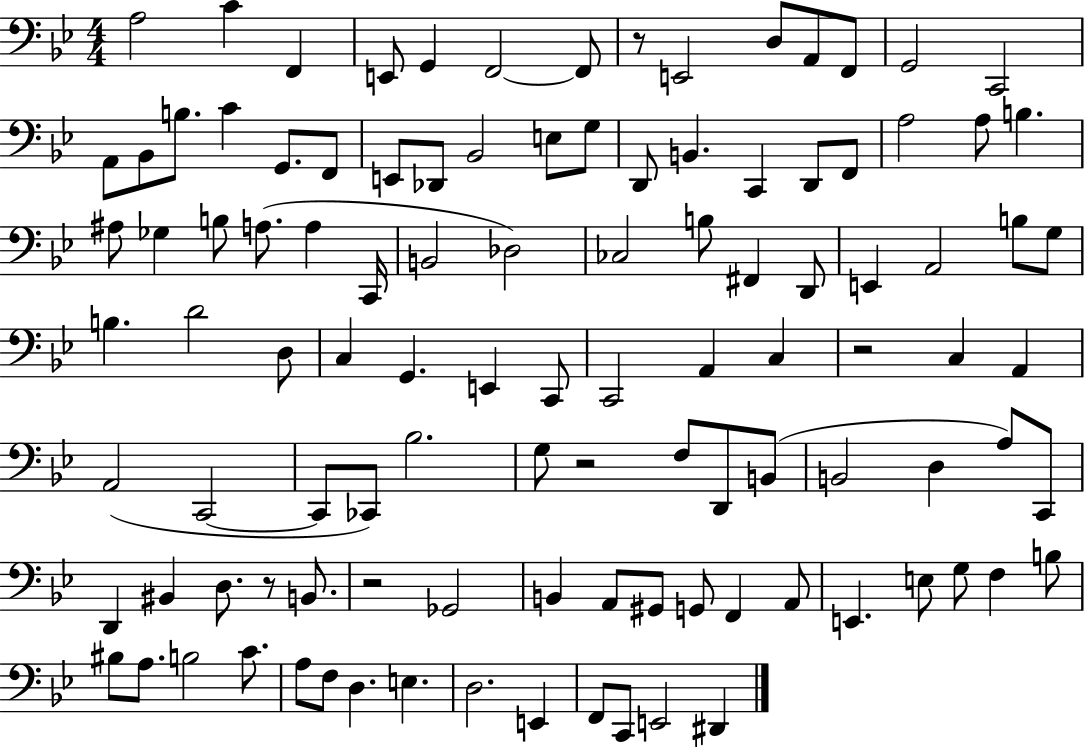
{
  \clef bass
  \numericTimeSignature
  \time 4/4
  \key bes \major
  a2 c'4 f,4 | e,8 g,4 f,2~ f,8 | r8 e,2 d8 a,8 f,8 | g,2 c,2 | \break a,8 bes,8 b8. c'4 g,8. f,8 | e,8 des,8 bes,2 e8 g8 | d,8 b,4. c,4 d,8 f,8 | a2 a8 b4. | \break ais8 ges4 b8 a8.( a4 c,16 | b,2 des2) | ces2 b8 fis,4 d,8 | e,4 a,2 b8 g8 | \break b4. d'2 d8 | c4 g,4. e,4 c,8 | c,2 a,4 c4 | r2 c4 a,4 | \break a,2( c,2~ | c,8 ces,8) bes2. | g8 r2 f8 d,8 b,8( | b,2 d4 a8) c,8 | \break d,4 bis,4 d8. r8 b,8. | r2 ges,2 | b,4 a,8 gis,8 g,8 f,4 a,8 | e,4. e8 g8 f4 b8 | \break bis8 a8. b2 c'8. | a8 f8 d4. e4. | d2. e,4 | f,8 c,8 e,2 dis,4 | \break \bar "|."
}